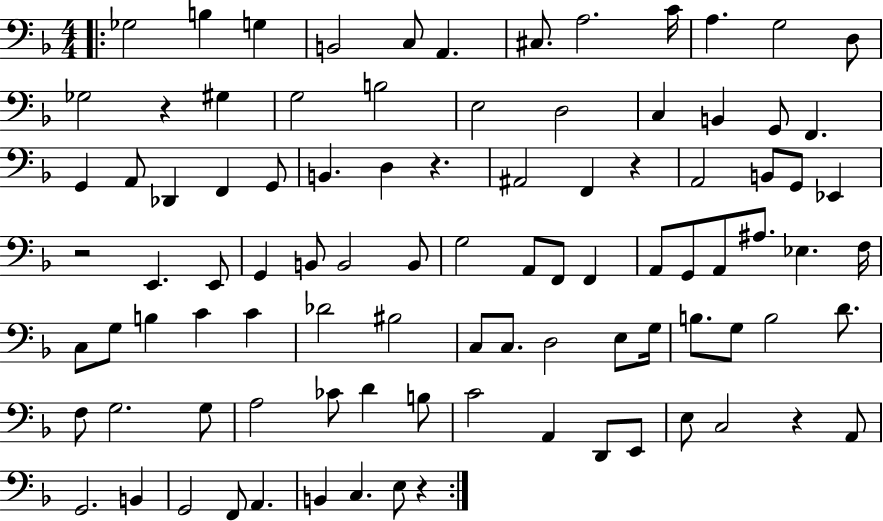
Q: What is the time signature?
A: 4/4